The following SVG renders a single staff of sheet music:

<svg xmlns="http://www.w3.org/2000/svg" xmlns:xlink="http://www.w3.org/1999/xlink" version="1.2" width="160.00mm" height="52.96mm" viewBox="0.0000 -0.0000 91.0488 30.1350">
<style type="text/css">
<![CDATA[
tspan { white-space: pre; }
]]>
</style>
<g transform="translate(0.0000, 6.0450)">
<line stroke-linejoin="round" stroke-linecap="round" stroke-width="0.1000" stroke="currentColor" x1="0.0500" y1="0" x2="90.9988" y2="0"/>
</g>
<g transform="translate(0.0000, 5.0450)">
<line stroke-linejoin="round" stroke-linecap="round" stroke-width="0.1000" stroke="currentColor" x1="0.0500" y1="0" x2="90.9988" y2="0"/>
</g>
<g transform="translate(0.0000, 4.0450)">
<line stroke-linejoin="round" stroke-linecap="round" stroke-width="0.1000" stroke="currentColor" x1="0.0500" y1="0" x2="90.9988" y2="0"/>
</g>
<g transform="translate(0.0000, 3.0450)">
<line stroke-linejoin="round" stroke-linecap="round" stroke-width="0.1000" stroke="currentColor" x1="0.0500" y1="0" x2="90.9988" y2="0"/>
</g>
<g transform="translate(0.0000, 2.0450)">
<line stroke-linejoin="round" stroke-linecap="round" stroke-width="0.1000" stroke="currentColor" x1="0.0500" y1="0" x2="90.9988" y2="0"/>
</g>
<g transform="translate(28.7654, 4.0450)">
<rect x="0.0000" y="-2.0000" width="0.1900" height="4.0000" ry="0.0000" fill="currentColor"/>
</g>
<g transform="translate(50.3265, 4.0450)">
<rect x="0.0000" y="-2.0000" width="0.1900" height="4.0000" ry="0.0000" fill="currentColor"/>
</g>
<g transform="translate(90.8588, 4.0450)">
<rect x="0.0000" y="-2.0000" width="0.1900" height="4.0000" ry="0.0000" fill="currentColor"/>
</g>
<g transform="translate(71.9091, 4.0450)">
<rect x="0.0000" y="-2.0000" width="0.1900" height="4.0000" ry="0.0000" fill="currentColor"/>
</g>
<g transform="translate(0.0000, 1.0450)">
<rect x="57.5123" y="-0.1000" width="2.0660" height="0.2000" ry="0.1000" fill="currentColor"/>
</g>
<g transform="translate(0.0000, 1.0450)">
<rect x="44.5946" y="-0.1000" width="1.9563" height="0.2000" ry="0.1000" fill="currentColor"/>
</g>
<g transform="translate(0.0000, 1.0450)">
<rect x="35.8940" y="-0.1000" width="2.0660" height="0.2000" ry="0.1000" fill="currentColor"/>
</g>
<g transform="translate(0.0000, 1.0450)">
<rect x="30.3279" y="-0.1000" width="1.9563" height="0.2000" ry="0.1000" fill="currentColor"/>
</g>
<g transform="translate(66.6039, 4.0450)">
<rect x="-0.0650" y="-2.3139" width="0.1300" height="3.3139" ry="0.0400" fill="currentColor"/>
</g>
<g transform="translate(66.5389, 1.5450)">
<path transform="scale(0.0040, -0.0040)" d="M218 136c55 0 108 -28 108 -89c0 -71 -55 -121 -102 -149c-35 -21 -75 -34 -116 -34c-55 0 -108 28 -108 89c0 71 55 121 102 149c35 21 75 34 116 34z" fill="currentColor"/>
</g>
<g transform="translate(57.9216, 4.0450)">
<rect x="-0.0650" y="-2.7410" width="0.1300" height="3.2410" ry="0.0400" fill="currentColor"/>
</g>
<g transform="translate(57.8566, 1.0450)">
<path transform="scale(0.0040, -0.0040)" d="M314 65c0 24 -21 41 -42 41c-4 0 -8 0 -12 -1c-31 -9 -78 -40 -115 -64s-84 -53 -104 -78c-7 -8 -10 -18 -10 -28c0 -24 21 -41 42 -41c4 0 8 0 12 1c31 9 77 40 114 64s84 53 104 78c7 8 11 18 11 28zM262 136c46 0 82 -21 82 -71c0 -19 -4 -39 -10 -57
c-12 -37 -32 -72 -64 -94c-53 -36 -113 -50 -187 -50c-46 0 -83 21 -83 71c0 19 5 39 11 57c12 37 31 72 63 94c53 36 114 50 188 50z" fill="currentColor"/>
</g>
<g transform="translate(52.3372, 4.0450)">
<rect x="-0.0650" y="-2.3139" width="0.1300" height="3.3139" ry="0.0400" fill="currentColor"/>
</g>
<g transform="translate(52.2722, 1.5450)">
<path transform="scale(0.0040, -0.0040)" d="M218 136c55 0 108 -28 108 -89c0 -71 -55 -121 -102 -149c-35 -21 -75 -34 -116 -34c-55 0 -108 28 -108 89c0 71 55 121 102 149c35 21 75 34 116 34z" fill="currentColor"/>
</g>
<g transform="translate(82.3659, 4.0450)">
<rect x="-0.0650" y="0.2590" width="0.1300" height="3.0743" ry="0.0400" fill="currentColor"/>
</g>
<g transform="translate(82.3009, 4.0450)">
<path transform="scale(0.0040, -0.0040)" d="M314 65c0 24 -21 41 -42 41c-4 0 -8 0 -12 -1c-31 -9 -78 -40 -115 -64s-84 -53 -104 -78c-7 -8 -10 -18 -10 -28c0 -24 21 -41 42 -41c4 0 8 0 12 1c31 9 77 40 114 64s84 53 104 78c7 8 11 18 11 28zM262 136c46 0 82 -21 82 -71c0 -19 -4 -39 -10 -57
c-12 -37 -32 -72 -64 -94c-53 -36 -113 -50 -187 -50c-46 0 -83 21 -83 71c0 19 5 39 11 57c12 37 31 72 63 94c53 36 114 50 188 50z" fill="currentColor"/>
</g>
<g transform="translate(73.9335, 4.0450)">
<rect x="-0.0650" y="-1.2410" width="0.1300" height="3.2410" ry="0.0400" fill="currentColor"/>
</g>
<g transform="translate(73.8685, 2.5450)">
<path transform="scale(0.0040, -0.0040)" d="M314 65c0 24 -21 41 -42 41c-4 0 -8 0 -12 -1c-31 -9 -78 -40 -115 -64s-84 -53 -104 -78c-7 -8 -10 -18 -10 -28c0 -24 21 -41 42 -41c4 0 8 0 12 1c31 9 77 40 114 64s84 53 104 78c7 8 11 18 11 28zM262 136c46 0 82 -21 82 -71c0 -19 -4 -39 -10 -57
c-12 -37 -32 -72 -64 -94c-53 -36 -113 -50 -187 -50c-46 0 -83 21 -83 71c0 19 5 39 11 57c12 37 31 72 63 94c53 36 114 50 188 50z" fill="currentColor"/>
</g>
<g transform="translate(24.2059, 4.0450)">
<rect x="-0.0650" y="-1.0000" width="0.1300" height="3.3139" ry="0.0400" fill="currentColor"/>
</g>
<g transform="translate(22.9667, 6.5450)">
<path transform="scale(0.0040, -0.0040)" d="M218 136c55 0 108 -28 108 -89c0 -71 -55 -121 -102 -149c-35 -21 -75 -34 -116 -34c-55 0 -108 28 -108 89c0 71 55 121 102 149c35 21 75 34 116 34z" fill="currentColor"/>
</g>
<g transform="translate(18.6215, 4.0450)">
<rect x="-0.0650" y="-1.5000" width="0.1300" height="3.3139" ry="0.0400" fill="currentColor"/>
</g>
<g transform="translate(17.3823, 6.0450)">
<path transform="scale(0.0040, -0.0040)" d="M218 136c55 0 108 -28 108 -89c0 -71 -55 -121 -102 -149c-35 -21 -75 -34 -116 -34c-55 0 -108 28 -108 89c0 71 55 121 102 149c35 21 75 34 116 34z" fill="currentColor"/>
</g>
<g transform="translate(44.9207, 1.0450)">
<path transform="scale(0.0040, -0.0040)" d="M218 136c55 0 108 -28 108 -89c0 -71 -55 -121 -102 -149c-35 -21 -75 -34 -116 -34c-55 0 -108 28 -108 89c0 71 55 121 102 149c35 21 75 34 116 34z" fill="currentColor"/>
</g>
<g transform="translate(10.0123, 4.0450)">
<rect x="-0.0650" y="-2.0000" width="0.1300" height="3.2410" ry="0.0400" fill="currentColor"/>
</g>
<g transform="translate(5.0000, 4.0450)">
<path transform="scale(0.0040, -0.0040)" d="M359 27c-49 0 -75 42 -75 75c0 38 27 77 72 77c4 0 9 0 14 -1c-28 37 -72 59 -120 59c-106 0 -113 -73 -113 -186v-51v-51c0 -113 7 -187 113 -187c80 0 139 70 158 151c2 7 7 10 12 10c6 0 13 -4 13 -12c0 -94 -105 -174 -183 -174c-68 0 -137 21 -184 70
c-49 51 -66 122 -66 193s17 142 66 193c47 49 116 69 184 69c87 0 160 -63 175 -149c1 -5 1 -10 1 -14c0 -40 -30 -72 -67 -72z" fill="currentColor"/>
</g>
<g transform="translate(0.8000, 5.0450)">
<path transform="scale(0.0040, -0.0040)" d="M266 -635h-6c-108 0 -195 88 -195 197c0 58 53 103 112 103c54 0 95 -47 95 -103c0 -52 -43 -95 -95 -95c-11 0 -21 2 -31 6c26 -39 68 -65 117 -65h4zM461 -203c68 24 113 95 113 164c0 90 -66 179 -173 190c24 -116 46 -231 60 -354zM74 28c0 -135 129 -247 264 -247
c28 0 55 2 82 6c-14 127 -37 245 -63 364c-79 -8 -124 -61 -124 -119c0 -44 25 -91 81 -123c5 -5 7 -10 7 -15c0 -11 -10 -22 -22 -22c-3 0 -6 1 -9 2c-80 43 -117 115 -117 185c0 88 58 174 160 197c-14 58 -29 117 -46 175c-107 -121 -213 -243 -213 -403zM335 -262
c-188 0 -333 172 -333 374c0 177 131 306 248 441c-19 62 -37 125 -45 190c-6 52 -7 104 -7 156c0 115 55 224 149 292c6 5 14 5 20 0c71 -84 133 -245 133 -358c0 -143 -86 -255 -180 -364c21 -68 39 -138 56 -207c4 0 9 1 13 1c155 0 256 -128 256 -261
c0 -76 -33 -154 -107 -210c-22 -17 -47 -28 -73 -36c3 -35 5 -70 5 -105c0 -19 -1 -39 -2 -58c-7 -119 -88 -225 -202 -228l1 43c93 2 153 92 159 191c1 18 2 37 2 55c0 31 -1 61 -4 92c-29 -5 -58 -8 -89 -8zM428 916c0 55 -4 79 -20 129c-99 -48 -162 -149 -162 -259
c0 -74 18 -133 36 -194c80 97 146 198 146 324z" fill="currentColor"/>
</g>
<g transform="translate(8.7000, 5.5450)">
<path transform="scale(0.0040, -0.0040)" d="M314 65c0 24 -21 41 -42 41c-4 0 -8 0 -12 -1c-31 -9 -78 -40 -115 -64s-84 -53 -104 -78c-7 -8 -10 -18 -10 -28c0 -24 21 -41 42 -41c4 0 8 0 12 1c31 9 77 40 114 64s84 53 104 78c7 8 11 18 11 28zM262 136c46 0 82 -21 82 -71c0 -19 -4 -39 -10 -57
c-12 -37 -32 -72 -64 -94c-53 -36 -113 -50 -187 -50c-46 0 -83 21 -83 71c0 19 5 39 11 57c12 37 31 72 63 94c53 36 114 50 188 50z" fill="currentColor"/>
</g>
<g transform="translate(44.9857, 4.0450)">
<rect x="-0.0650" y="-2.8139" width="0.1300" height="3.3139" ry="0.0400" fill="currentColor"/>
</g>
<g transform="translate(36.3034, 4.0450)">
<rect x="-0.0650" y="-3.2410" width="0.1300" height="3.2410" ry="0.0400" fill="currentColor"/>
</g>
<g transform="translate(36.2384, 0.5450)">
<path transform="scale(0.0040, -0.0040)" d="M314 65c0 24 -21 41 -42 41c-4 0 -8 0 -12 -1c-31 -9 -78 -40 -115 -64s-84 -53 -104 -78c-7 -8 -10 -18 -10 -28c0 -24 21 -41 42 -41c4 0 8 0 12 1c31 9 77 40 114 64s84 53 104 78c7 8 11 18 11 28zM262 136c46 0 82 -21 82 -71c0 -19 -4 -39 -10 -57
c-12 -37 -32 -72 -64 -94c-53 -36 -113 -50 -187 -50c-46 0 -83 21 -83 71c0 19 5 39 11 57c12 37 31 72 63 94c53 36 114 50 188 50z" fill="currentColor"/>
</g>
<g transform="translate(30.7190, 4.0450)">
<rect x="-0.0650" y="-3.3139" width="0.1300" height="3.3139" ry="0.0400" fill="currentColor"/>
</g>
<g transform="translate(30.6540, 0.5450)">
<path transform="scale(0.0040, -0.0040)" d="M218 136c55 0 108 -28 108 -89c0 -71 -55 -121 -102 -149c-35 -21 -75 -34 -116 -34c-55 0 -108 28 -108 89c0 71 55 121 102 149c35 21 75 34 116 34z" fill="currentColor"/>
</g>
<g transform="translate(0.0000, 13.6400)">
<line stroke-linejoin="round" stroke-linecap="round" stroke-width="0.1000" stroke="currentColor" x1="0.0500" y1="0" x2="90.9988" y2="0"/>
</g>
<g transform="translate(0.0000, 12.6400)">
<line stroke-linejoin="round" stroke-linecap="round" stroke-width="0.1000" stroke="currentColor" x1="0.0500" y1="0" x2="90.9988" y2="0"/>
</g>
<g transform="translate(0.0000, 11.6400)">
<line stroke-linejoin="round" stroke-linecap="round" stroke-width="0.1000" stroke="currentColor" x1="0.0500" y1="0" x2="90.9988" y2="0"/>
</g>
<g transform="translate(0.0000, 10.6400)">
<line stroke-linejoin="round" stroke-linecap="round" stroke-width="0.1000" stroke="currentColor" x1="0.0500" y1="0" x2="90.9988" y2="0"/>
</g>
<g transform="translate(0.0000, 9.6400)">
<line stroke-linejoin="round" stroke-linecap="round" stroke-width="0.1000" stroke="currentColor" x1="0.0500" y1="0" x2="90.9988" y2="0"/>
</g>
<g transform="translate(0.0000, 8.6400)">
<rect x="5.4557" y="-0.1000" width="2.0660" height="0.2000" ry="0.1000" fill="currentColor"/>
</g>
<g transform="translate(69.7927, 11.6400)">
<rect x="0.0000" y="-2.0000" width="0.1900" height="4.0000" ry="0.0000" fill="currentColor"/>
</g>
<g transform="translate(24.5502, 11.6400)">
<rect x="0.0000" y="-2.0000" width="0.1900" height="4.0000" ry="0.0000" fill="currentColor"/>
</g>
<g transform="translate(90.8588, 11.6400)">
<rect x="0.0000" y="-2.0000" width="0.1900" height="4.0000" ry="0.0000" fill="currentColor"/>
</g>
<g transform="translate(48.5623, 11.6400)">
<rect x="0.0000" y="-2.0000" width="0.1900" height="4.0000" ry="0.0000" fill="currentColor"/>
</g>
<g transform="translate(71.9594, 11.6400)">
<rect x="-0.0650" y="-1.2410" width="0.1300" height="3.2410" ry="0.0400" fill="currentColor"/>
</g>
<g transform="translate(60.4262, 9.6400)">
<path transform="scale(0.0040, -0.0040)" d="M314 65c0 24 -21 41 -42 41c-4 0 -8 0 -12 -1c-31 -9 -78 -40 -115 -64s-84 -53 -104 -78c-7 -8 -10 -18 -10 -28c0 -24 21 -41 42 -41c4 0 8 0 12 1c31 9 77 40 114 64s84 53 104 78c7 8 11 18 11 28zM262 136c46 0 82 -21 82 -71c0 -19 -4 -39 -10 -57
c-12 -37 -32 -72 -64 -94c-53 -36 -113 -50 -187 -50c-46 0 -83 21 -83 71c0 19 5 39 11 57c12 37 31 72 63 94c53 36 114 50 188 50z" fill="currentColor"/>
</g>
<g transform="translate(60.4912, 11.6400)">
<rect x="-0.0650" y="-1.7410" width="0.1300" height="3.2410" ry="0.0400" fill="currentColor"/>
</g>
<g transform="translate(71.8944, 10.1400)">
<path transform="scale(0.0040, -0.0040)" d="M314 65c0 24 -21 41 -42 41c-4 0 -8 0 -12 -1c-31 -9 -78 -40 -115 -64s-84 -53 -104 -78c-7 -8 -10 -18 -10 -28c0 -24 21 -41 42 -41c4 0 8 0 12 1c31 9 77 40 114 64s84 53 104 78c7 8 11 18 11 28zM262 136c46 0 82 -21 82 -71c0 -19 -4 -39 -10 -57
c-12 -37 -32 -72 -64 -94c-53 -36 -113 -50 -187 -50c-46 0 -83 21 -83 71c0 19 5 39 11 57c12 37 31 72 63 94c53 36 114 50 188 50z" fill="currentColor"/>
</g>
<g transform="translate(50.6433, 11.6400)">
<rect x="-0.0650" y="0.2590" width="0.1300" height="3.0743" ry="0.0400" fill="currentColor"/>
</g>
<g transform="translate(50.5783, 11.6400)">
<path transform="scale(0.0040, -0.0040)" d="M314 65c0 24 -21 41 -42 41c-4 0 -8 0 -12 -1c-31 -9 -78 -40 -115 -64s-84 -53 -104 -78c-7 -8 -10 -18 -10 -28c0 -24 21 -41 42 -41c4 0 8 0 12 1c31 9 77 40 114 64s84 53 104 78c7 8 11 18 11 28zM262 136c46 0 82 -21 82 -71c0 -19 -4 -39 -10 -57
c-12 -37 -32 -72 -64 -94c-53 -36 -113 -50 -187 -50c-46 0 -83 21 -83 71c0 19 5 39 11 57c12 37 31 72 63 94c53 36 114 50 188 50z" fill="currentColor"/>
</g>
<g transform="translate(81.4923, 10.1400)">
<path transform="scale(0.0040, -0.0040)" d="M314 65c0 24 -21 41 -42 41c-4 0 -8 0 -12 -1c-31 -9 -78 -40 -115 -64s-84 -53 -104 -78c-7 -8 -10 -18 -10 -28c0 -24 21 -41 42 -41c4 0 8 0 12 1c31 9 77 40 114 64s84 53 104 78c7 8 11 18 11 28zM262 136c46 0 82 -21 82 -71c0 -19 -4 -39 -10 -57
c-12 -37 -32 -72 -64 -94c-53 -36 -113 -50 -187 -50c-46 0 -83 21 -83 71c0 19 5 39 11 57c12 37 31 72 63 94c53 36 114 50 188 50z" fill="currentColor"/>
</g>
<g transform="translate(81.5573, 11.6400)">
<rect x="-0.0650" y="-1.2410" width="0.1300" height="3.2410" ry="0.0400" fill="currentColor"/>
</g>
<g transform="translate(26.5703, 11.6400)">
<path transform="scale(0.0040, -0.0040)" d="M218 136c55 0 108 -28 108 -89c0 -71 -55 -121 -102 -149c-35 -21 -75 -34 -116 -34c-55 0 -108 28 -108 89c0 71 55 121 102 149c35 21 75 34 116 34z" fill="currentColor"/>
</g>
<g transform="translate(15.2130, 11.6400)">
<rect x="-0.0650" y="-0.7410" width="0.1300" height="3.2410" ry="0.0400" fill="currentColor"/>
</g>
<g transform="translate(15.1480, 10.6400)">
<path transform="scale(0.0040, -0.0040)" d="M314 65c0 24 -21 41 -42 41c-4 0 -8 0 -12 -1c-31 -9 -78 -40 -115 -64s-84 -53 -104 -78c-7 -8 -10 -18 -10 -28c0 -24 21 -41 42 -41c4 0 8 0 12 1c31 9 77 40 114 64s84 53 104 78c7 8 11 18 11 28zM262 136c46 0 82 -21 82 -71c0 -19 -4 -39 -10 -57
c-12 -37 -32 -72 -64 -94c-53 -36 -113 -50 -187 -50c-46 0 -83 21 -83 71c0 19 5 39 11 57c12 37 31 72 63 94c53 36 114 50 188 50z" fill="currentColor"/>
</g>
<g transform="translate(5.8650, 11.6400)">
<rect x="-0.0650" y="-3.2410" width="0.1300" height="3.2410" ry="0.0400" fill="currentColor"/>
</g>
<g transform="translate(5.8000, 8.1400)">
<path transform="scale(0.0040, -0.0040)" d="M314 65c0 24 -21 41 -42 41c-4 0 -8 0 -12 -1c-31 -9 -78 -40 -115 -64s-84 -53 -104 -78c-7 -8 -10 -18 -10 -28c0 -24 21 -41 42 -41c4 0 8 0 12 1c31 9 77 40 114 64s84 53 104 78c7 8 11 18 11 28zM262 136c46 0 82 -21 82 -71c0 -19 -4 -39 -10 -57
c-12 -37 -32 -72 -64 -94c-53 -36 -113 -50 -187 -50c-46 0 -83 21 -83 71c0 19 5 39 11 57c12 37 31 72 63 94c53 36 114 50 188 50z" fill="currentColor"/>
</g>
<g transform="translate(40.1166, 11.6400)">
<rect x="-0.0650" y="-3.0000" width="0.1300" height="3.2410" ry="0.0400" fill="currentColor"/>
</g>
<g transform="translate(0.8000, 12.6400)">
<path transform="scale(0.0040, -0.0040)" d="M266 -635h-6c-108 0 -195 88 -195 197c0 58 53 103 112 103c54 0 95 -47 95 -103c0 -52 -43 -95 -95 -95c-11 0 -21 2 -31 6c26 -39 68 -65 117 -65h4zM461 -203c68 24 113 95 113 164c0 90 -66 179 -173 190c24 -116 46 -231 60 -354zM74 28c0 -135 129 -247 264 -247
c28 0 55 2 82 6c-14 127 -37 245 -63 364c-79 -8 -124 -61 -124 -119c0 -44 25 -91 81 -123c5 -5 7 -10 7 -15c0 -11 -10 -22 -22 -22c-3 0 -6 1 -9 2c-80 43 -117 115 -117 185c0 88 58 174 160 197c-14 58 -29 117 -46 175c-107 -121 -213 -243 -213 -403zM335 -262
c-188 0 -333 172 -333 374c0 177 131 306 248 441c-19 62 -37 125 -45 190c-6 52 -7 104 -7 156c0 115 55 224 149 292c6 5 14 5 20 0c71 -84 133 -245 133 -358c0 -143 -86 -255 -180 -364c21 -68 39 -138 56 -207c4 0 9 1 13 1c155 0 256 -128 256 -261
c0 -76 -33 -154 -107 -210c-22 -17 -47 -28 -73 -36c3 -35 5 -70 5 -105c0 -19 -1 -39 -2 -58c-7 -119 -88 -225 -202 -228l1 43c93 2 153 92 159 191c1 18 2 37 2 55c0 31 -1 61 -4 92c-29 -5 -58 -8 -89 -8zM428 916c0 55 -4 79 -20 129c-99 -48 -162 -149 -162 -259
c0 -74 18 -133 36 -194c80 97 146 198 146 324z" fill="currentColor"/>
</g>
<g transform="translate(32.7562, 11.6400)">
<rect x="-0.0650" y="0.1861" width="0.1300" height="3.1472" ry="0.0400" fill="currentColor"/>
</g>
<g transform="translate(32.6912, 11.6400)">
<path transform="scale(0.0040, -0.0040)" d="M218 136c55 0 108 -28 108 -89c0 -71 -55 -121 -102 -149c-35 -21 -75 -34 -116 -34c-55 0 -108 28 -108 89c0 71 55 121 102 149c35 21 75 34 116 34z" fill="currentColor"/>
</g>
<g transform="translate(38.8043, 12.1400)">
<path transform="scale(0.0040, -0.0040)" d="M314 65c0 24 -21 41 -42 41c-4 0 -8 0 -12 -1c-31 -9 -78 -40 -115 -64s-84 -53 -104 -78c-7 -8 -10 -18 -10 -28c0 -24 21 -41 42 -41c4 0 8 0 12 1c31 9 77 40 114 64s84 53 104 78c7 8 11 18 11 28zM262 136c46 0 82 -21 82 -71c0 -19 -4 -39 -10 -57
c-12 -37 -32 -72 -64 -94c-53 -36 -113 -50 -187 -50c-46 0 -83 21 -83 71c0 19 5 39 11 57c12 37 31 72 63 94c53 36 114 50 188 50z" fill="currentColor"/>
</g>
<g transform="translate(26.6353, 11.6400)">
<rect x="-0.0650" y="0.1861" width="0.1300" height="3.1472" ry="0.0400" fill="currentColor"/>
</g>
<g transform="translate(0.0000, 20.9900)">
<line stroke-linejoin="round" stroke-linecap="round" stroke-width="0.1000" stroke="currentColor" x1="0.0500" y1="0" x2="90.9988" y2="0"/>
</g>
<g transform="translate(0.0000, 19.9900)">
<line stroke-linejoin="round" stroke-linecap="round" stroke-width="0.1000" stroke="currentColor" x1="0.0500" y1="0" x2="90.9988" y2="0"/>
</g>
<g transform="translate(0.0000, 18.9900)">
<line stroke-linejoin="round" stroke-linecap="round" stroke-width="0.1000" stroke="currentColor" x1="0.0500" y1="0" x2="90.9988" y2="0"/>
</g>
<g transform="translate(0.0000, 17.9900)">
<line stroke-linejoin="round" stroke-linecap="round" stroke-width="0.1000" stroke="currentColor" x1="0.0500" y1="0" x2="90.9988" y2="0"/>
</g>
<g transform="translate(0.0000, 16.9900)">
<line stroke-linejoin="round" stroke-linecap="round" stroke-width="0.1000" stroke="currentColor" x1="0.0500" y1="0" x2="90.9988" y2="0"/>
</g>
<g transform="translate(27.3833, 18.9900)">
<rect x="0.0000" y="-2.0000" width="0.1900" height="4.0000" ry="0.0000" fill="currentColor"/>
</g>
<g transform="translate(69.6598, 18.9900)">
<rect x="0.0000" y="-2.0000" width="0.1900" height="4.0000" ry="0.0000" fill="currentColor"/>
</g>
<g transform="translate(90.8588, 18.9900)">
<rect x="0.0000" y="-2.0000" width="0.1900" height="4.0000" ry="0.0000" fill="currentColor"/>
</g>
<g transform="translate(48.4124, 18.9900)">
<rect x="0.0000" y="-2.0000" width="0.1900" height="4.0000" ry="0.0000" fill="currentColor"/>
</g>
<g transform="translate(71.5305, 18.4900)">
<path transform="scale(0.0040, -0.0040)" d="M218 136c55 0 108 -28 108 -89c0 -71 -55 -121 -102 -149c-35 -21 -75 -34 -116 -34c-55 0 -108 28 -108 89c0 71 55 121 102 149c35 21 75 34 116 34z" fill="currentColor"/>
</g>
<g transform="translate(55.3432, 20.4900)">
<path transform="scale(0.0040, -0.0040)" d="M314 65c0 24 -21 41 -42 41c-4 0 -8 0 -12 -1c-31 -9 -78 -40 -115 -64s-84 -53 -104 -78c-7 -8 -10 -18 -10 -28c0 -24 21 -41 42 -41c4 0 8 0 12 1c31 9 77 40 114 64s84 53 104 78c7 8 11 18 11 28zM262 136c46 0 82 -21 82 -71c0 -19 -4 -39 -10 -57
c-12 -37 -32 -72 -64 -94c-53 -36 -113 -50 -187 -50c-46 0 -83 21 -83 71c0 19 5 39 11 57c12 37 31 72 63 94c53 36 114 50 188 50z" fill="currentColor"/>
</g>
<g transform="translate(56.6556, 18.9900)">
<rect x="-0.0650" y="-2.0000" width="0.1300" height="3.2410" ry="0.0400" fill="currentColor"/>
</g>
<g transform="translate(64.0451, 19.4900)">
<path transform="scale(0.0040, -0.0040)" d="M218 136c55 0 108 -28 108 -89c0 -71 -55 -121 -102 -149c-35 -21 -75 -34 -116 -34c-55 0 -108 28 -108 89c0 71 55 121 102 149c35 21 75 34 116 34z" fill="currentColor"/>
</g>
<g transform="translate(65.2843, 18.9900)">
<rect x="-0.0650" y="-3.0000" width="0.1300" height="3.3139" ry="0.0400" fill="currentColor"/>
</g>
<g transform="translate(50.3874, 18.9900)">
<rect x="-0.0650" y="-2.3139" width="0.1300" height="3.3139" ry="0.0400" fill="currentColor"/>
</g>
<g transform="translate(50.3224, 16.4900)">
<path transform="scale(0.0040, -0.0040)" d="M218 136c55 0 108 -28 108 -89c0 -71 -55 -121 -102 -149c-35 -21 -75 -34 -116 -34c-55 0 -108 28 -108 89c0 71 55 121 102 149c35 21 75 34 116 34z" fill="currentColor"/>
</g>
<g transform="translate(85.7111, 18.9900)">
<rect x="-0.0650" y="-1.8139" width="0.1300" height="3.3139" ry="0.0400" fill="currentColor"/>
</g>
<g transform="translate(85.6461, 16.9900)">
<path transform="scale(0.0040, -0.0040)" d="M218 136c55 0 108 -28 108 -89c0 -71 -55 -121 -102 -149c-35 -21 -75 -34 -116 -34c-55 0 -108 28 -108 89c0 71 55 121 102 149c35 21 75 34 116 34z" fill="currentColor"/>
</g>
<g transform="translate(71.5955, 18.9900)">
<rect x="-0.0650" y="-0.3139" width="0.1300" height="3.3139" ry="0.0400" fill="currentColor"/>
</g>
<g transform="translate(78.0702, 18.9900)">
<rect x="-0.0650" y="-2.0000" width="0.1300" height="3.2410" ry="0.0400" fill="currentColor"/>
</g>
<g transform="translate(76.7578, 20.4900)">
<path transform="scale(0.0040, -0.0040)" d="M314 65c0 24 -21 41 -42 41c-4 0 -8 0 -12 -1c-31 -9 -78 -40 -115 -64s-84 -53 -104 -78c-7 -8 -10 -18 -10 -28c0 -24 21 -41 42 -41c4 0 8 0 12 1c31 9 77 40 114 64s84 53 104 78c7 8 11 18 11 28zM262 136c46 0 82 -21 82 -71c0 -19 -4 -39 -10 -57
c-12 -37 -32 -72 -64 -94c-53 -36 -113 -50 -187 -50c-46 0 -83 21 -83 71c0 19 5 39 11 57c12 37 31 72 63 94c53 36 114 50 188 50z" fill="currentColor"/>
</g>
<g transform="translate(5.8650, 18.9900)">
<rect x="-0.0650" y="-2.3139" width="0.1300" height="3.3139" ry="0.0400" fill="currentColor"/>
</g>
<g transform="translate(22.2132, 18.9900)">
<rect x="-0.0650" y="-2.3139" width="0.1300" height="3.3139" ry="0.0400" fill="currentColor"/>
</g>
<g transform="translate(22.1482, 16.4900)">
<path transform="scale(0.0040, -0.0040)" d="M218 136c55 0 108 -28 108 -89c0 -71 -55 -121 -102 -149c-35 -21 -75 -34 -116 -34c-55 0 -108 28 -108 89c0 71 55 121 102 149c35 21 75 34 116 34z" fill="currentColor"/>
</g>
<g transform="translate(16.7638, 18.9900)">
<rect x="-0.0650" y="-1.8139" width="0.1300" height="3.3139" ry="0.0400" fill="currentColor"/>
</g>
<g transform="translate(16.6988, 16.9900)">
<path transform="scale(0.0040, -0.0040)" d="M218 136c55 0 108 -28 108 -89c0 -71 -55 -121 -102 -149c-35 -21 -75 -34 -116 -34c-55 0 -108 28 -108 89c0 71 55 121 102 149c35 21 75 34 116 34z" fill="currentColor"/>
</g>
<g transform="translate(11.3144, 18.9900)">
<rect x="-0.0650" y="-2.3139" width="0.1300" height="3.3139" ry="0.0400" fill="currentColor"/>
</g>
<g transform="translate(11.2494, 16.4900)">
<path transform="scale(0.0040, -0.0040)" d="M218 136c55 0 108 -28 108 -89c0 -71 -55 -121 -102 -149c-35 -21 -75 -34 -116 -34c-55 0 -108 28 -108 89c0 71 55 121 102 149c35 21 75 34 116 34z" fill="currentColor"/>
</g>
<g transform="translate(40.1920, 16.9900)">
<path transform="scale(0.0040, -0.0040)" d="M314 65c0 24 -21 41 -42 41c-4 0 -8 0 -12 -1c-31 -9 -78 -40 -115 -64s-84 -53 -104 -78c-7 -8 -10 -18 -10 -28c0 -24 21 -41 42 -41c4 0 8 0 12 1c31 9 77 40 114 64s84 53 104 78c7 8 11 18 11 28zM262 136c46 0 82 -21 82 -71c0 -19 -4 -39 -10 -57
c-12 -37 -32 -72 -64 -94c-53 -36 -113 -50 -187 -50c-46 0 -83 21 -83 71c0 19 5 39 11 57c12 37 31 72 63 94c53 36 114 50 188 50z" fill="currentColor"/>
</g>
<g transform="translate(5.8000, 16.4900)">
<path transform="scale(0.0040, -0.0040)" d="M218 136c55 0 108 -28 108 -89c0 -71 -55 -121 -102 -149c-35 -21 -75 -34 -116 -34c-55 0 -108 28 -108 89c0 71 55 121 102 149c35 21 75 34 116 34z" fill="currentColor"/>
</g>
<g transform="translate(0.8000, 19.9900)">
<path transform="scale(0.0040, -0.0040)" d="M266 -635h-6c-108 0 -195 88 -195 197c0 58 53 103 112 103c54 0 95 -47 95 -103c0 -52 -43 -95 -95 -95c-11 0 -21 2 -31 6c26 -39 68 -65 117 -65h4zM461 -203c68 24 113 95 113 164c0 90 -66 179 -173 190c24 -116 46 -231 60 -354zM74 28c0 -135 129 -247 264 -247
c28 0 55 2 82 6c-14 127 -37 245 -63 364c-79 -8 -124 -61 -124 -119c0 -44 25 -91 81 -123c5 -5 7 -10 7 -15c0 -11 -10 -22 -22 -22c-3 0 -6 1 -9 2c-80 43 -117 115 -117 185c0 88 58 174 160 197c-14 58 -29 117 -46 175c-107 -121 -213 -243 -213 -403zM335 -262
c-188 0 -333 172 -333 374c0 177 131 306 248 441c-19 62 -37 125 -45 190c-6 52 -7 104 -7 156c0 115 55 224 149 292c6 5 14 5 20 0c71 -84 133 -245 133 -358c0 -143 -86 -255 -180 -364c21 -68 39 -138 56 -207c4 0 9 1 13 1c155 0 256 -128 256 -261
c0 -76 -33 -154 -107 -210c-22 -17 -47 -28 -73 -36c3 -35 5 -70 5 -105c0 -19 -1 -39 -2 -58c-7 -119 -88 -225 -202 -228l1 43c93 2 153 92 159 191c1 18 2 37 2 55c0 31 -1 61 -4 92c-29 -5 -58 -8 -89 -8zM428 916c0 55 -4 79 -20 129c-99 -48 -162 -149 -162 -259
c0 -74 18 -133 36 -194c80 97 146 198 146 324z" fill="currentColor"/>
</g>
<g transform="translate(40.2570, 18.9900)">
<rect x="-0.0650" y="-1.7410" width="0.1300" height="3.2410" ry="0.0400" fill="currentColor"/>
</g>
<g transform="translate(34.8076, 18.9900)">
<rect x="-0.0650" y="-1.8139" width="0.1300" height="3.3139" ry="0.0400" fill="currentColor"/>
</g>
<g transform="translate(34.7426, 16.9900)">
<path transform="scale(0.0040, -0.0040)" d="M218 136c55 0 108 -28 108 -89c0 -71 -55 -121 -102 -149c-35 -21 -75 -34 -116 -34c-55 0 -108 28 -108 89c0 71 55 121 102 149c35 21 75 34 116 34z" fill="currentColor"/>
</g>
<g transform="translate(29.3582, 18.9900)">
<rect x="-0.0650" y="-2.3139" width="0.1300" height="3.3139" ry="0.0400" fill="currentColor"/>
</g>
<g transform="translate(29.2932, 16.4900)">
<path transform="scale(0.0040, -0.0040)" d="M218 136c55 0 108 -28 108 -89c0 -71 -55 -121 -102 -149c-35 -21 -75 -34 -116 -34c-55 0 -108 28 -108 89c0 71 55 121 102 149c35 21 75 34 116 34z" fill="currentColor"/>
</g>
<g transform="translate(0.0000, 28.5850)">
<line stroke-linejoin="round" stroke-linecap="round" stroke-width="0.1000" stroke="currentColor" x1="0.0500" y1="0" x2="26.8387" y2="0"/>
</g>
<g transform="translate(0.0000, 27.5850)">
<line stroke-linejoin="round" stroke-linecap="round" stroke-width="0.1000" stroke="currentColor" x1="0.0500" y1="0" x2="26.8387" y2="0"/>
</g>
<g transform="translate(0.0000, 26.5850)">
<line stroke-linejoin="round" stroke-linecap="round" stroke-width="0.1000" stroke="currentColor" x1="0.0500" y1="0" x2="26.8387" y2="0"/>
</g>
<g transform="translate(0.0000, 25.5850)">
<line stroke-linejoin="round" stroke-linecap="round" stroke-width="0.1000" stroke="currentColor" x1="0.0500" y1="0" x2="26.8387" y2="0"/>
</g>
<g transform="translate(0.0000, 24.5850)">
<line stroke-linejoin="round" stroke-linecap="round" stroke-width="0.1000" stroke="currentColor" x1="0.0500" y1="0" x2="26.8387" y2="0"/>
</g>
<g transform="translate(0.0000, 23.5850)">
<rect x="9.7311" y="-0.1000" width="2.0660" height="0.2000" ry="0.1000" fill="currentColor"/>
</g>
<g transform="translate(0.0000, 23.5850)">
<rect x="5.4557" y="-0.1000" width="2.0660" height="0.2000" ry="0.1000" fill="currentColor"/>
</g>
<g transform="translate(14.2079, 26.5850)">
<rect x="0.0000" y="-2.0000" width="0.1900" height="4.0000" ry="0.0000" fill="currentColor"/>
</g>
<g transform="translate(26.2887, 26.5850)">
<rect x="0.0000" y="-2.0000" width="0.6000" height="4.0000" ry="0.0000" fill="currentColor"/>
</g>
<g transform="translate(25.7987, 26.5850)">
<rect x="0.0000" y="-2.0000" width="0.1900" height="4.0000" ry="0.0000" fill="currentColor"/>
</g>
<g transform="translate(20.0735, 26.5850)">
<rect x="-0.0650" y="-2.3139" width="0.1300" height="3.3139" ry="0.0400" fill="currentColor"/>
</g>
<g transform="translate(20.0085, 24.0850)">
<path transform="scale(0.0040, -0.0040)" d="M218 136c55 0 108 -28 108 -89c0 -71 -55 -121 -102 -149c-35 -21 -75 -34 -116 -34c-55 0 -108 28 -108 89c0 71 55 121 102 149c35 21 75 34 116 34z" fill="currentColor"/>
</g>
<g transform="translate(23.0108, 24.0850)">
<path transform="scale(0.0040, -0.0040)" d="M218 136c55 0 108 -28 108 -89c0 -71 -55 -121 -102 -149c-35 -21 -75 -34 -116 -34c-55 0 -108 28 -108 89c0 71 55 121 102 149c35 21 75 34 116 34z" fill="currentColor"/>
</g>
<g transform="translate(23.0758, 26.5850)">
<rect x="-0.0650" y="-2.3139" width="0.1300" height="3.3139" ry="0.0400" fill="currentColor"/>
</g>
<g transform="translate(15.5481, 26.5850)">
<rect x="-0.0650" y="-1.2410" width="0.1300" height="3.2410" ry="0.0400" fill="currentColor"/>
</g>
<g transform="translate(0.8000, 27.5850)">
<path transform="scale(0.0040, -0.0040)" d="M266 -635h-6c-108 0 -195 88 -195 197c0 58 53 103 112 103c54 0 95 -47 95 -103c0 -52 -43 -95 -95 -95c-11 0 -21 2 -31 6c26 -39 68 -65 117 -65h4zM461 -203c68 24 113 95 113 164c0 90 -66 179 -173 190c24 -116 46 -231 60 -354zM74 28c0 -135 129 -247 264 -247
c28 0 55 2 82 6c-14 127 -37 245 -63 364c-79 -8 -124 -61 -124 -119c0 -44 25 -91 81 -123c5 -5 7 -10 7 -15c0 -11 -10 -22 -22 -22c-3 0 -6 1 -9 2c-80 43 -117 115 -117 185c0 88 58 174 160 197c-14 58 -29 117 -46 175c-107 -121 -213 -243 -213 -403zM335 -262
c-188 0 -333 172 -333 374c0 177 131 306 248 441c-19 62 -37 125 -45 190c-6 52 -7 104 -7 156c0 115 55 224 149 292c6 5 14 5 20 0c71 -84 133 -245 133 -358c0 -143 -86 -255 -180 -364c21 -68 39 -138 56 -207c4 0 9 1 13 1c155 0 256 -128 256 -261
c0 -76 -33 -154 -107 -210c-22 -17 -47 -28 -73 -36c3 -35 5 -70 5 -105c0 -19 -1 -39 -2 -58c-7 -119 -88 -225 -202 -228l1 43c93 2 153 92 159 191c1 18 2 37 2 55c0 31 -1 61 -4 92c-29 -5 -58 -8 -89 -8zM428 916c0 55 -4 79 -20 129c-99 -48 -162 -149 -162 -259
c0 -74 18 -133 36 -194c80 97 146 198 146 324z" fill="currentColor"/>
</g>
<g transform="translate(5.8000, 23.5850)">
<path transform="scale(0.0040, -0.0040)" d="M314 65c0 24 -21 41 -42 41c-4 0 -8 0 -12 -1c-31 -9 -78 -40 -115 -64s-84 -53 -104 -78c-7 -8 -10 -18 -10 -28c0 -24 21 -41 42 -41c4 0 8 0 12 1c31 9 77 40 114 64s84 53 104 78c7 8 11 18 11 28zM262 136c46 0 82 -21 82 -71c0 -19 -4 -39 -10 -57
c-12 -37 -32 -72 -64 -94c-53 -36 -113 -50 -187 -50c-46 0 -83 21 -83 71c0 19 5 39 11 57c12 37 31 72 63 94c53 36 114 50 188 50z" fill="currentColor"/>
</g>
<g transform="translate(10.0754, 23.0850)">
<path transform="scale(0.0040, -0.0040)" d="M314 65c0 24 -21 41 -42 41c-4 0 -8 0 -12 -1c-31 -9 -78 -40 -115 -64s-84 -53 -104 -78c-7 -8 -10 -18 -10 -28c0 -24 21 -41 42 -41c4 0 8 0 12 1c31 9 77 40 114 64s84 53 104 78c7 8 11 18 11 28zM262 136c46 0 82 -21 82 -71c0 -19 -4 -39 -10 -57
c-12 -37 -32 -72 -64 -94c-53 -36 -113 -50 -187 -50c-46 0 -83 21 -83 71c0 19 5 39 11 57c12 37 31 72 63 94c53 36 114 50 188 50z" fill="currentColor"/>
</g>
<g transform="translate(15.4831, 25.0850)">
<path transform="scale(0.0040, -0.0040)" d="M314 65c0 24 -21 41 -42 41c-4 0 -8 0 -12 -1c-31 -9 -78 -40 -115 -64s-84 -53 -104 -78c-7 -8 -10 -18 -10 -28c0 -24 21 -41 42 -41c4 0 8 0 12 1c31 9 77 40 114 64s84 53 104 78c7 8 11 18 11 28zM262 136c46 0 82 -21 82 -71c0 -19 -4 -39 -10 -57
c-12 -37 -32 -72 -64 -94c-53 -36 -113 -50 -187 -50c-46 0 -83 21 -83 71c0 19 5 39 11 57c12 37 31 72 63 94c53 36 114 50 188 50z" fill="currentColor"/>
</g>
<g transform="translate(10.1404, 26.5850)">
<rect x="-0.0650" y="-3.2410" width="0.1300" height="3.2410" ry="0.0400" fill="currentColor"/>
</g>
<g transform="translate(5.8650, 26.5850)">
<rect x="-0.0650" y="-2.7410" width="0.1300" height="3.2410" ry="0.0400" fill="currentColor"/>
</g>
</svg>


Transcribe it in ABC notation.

X:1
T:
M:C
L:1/8
K:C
F4 E2 D2 | b2 b4 a2 | g2 a4 g2 | e4 B4 |
b4 d4 | B2 B2 A4 | B4 f4 | e4 e4 |
g2 g2 f2 g2 | g2 f2 f4 | g2 F4 A2 | c2 F4 f2 |
a4 b4 | e4 g2 g2 |]